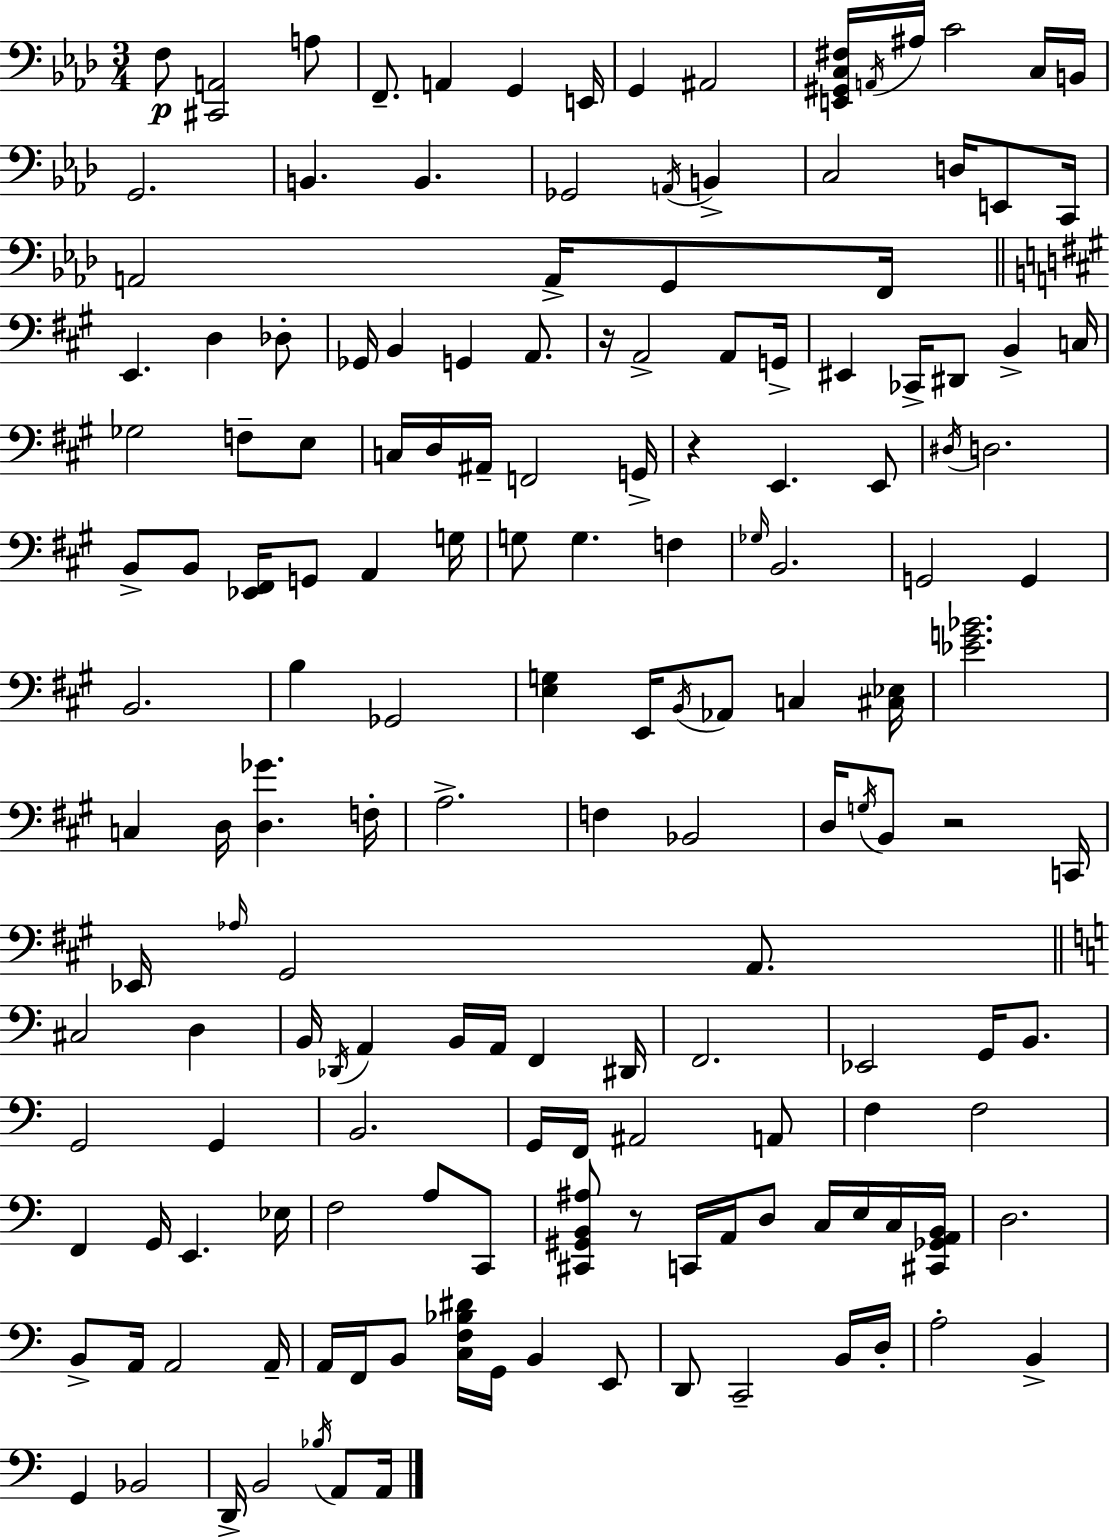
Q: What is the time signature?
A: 3/4